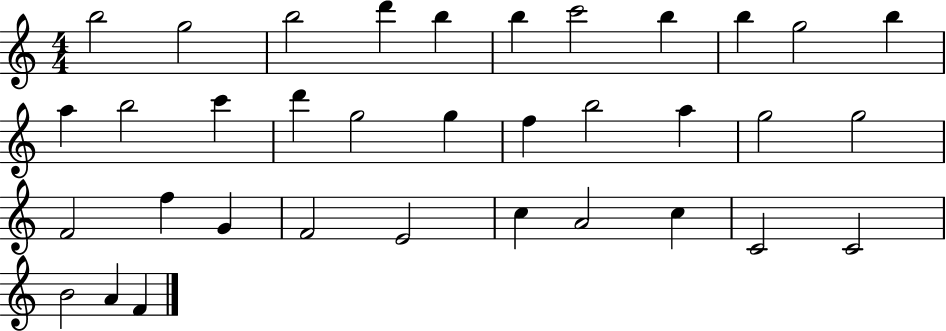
{
  \clef treble
  \numericTimeSignature
  \time 4/4
  \key c \major
  b''2 g''2 | b''2 d'''4 b''4 | b''4 c'''2 b''4 | b''4 g''2 b''4 | \break a''4 b''2 c'''4 | d'''4 g''2 g''4 | f''4 b''2 a''4 | g''2 g''2 | \break f'2 f''4 g'4 | f'2 e'2 | c''4 a'2 c''4 | c'2 c'2 | \break b'2 a'4 f'4 | \bar "|."
}